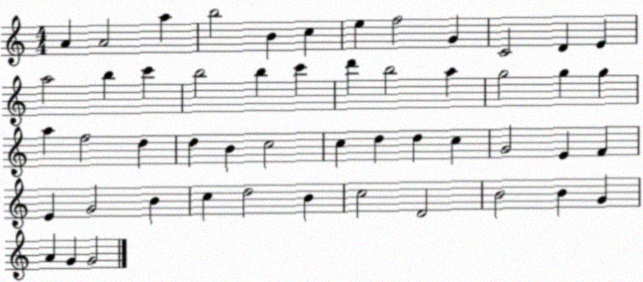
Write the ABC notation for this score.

X:1
T:
M:4/4
L:1/8
K:C
A2 A4 a2 | b4 B2 c2 | e2 f4 G2 | C4 D2 E2 |
a4 b2 c'2 | b4 b2 c'2 | d'2 b4 a2 | g4 g2 g2 |
a2 f4 d2 | d2 B2 c4 | c2 d2 d2 c2 | G4 E2 F2 |
E2 G4 B2 | c2 d4 B2 | c4 D4 | B4 B2 G2 |
A2 G2 G4 |]